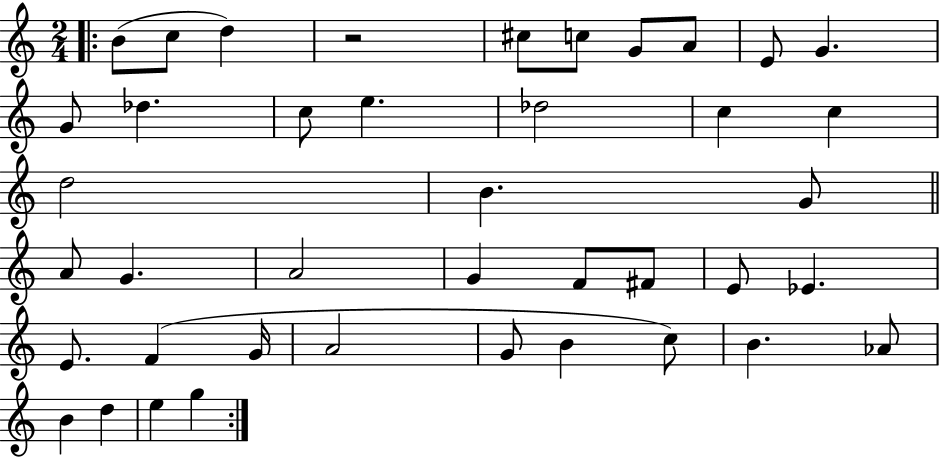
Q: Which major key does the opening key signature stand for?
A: C major